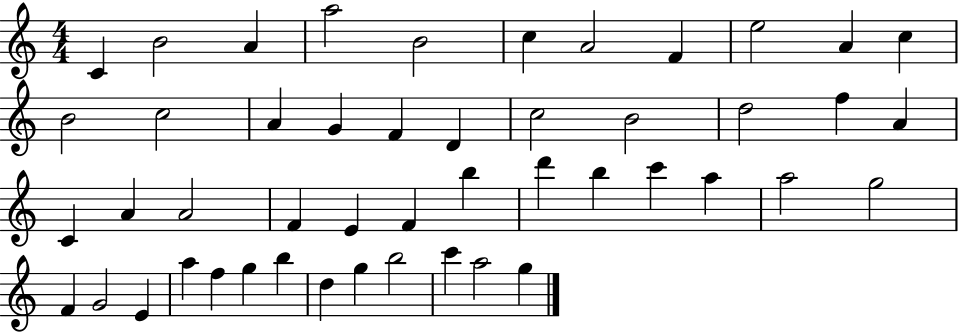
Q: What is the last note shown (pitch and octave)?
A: G5